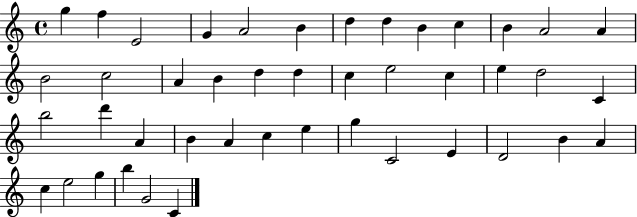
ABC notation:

X:1
T:
M:C
L:1/8
K:C
g2 f2 E4 | G2 A4 B2 | d2 d2 B2 c2 | B2 A4 A2 |
B4 c4 | A2 B2 d2 d2 | c2 e4 c2 | e2 d4 C2 |
b4 d'2 A2 | B2 A2 c2 e2 | g2 C4 E2 | D4 B2 A2 |
c2 e4 g2 | b2 G4 C2 |]